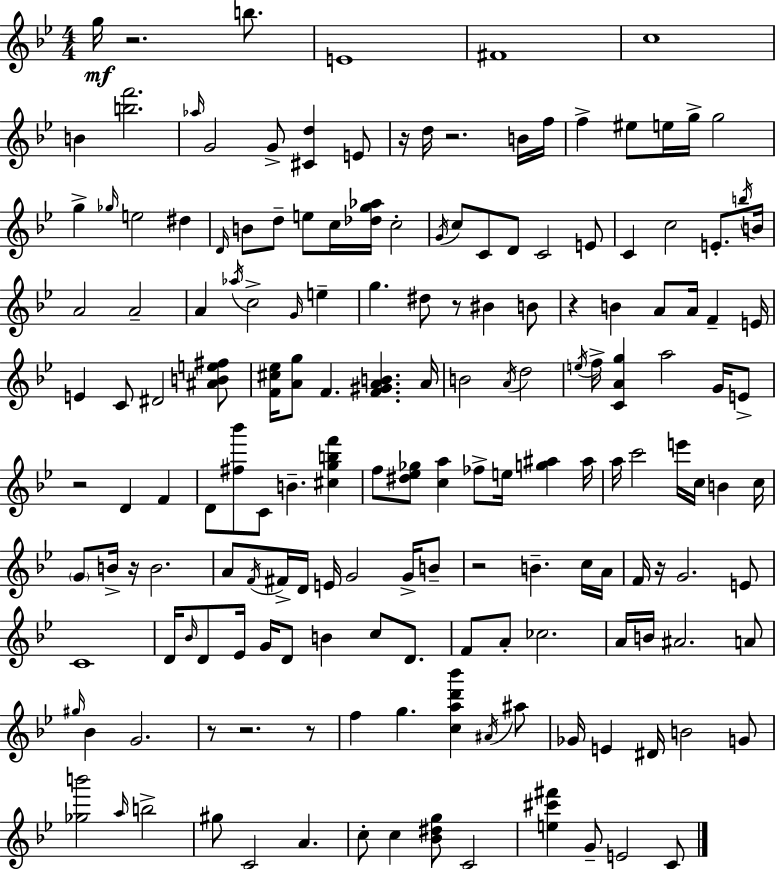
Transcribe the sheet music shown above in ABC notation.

X:1
T:
M:4/4
L:1/8
K:Gm
!mf!g/2 z6 =b3/2 | =E8 | ^F8 | c8 |
=B2 [=bf']6 | {_a/2} G4 !accent!G [^Cd]2 =E | z/2 d/2 z6 =B/2 f/2 | !accent!f2 ^e =e/2 !accent!g/2 g4 |
!accent!g2 {_g/2} =e4 ^d2 | {D/2} =B !tenuto!d =e c/2 [_dg_a]/2 .c4 | {/G/2} c C D C4 =E | C2 c4 .=E3/2 {/=b/2} =B/2 |
A4 !tenuto!A4 | A2 {/_a/2} !accent!c4 {G/2} !tenuto!=e2 | g3 ^d z ^B2 =B | z2 =B2 A A/2 !tenuto!F2 =E/2 |
=E2 C ^D4 [^A=B=e^f] | [F^ce]/2 [Ag] F3 [F^GA=B]3 A/2 | =B4 {/A/2} d4 | {/=e/2} !accent!f/2 [CAg]2 a4 G/2 !accent!=E |
z4 D2 F2 | D [^fb'] C !tenuto!=B3 [^cg=b=f']2 | f [^de_g] [ca]2 !accent!_f =e/2 [=g^a]2 ^a/2 | a/2 c'4 =e'/2 c/2 =B2 c/2 |
G !accent!=B/2 z/2 =B6 | A {/F/2} !accent!^F/2 D/2 =E/2 G4 !accent!G/2 !tenuto!=B | z4 !tenuto!=B3 c/2 A/2 | F/2 z/2 G6 =E |
C8 | D/2 {B/2} D E/2 G/2 D =B2 c D3/2 | F .A _c6 | A/2 =B/2 ^A6 =A |
{^g/2} B2 =G6 | z z6 z | f2 g3 [cad'b']2 {/^A/2} ^a | _G/2 =E2 ^D/2 =B4 =G |
[_g=b']4 {a/2} !accent!=b4 | ^g C4 A3 | .c c2 [B^dg] C4 | [=e^c'^f']2 !tenuto!G =E4 =C |]